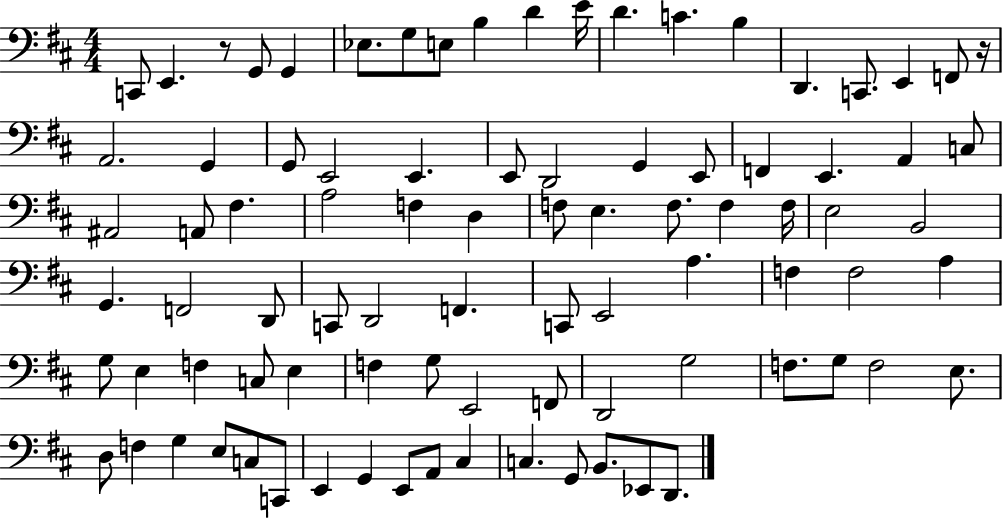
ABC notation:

X:1
T:
M:4/4
L:1/8
K:D clef=bass
=C,, E,,3 z G,, G,,2 | _E,3/2 G, =E, B,2 D2 =E/2 | D3 =C3 B,2 | D,,3 =C,,3/2 E,,2 =F,, z/2 |
A,,6 G,,2 | G,, E,,4 E,,3 | E,, D,,4 G,,2 E,, | =F,,2 E,,3 A,,2 =C, |
^A,,4 =A,, F,3 | A,4 =F,2 D,2 | =F, E,3 =F,3/2 =F,2 =F,/2 | E,4 B,,4 |
G,,3 =F,,4 D,, | =C,, D,,4 =F,,3 | =C,, E,,4 A,3 | =F,2 =F,4 A,2 |
G, E,2 =F,2 =C, E,2 | =F,2 G, E,,4 =F,, | D,,4 G,4 | =F,3/2 G, =F,4 E,3/2 |
D, =F,2 G,2 E, =C, =C,, | E,,2 G,,2 E,, A,, C,2 | =C,3 G,, B,,3/2 _E,, D,,3/2 |]